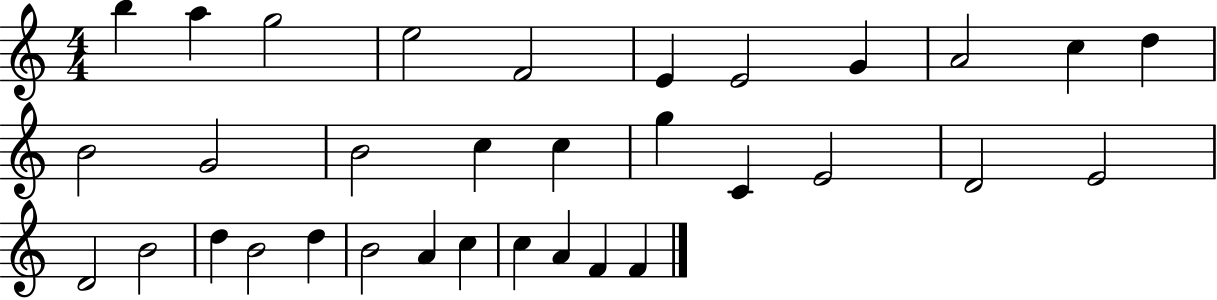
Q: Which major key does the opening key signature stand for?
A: C major